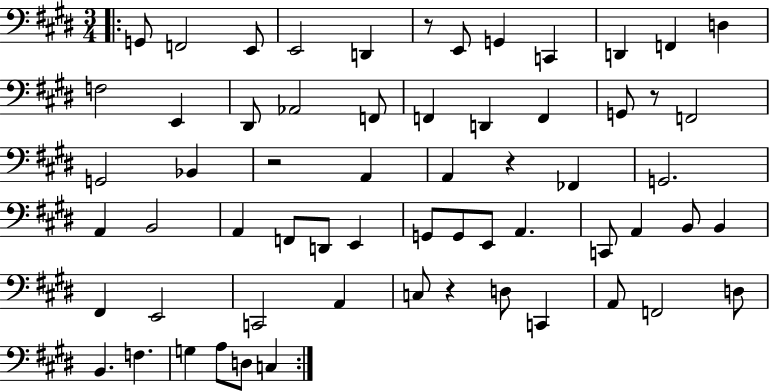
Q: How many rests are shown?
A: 5